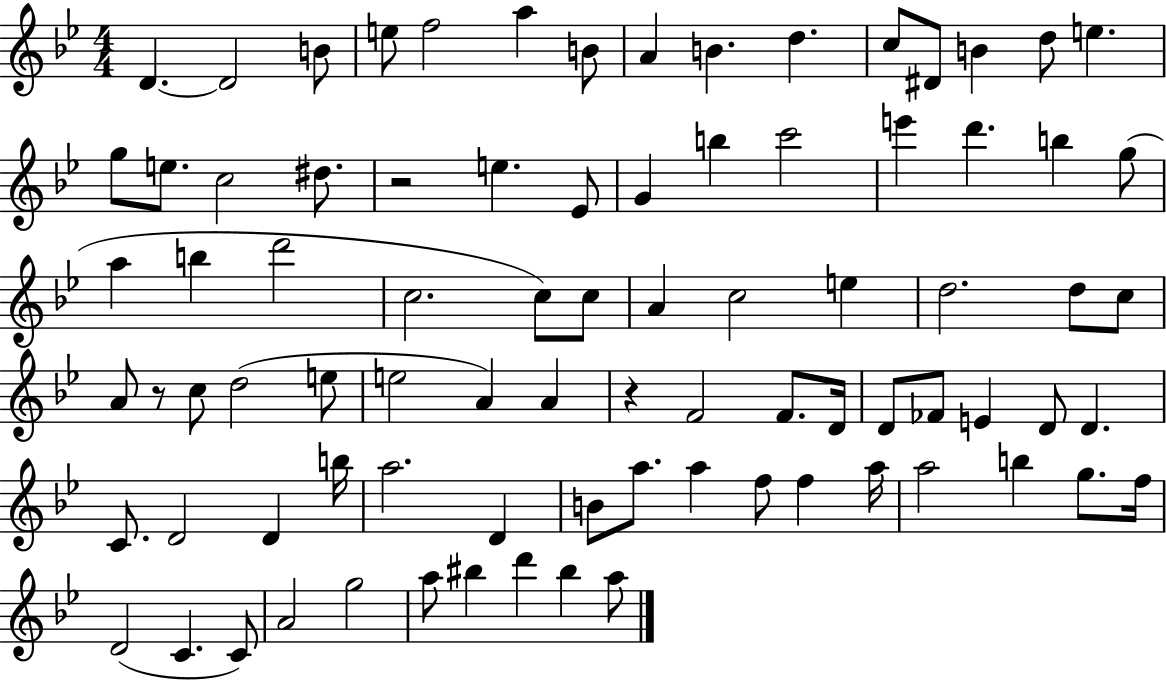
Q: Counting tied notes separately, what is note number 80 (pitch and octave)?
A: B#5